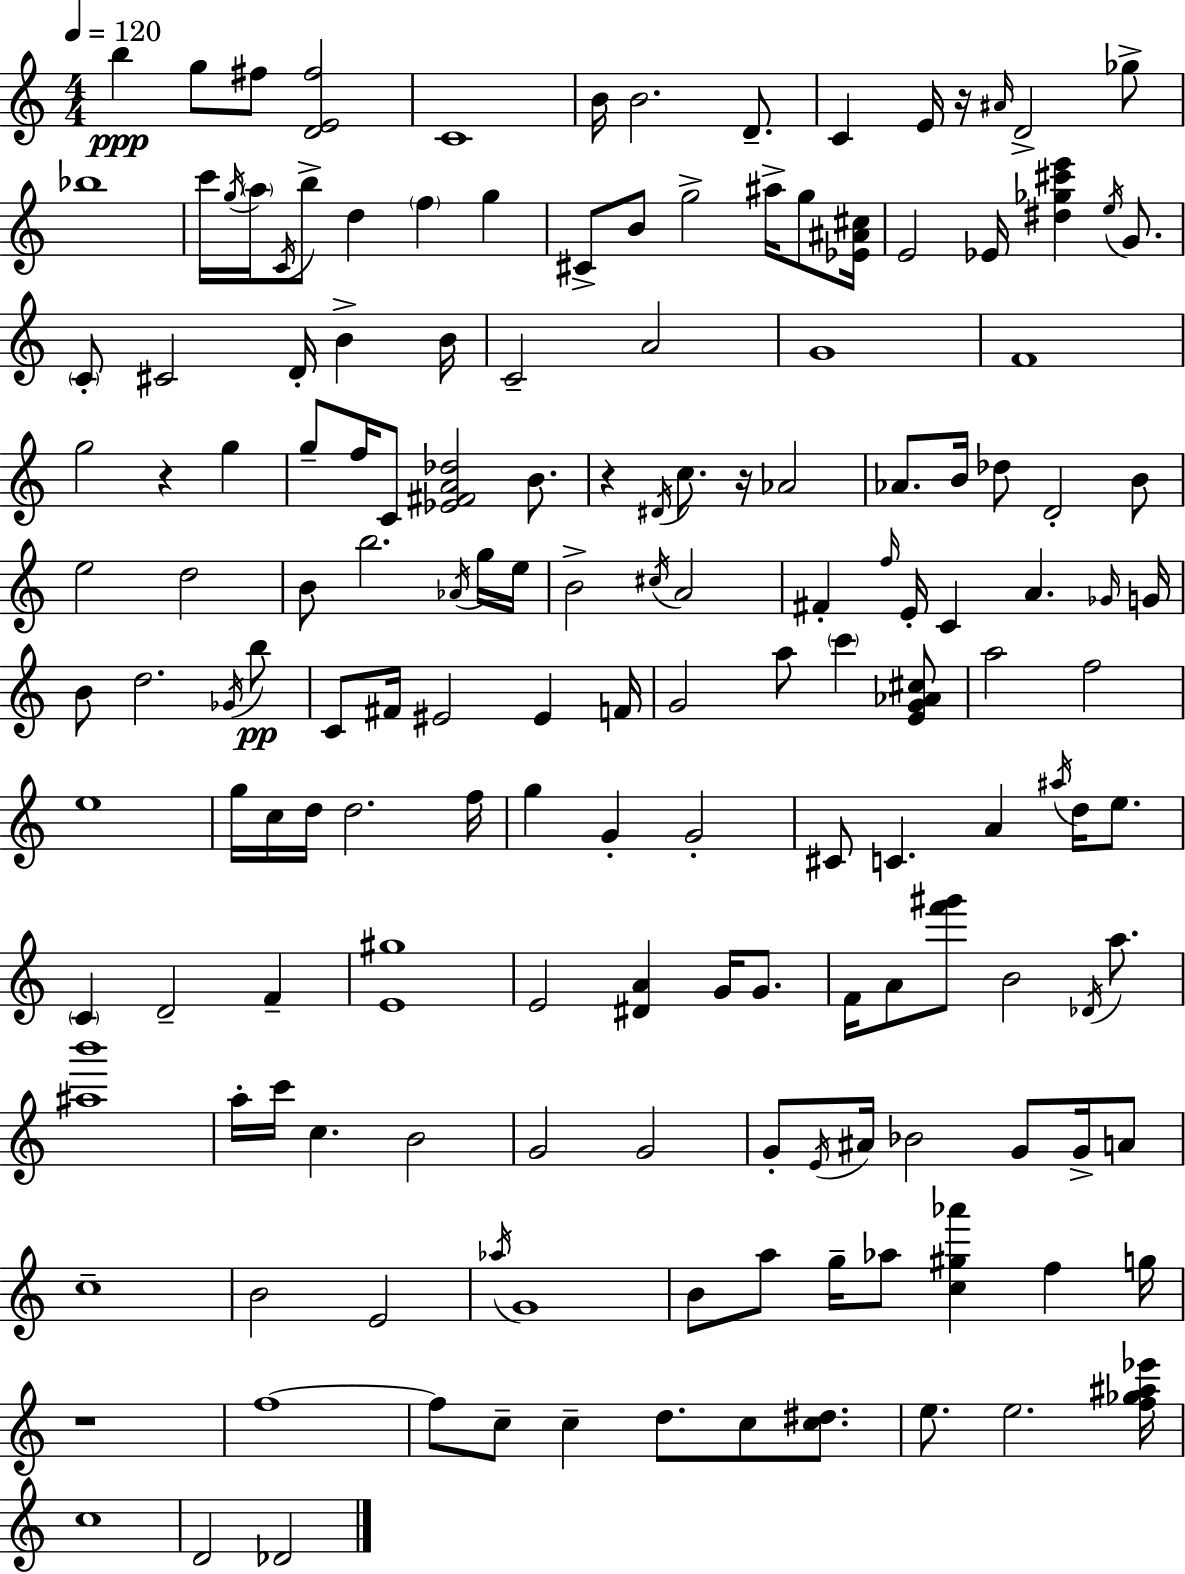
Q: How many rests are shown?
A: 5